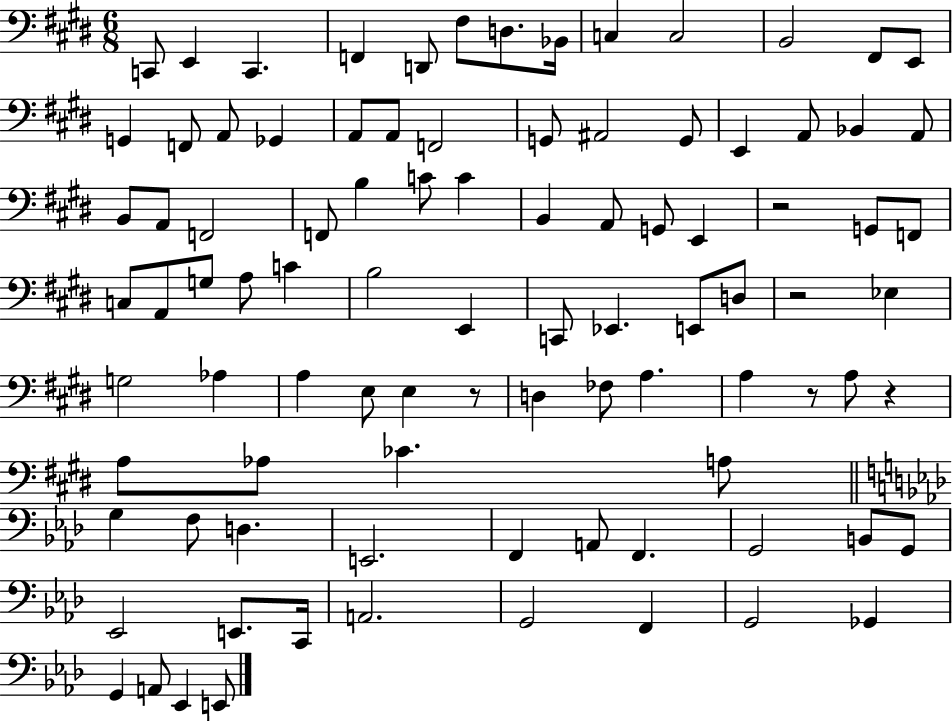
{
  \clef bass
  \numericTimeSignature
  \time 6/8
  \key e \major
  c,8 e,4 c,4. | f,4 d,8 fis8 d8. bes,16 | c4 c2 | b,2 fis,8 e,8 | \break g,4 f,8 a,8 ges,4 | a,8 a,8 f,2 | g,8 ais,2 g,8 | e,4 a,8 bes,4 a,8 | \break b,8 a,8 f,2 | f,8 b4 c'8 c'4 | b,4 a,8 g,8 e,4 | r2 g,8 f,8 | \break c8 a,8 g8 a8 c'4 | b2 e,4 | c,8 ees,4. e,8 d8 | r2 ees4 | \break g2 aes4 | a4 e8 e4 r8 | d4 fes8 a4. | a4 r8 a8 r4 | \break a8 aes8 ces'4. a8 | \bar "||" \break \key f \minor g4 f8 d4. | e,2. | f,4 a,8 f,4. | g,2 b,8 g,8 | \break ees,2 e,8. c,16 | a,2. | g,2 f,4 | g,2 ges,4 | \break g,4 a,8 ees,4 e,8 | \bar "|."
}